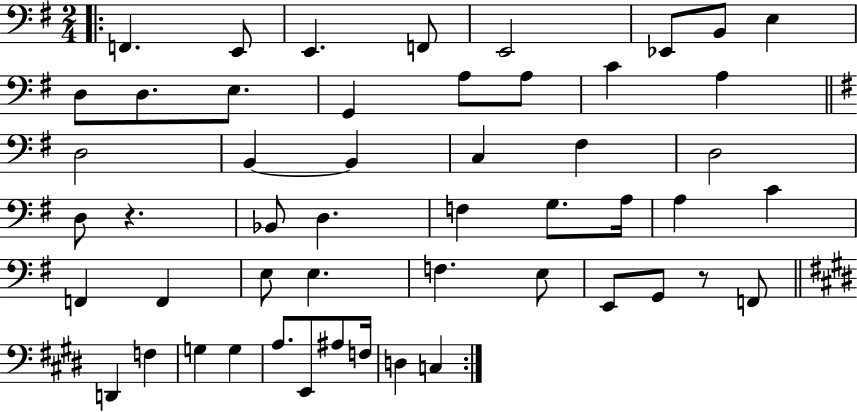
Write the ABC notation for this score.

X:1
T:
M:2/4
L:1/8
K:G clef=bass
|: =F,,3 E,, | E,,3 =F,, | E,,4 | _E,, B,, =E,2 |
D, D,3/2 E,3/2 | G,,2 A, A, | C2 A,2 ||
K:G clef=bass
D,4 | B,,2- B,,2 | C,2 F,2 | D,4 |
D, z3 | _B,, D,3 | =F,2 G,3/2 A,/2 | A,2 C2 |
=F,,2 =F,,2 | E, E,3 | =F,3 E, | E,, G,, z =F,, ||
K:E clef=bass
=D,,2 =F,2 | =G,2 =G,2 | A,3/2 E,, ^A, =F,/2 | =D,2 =C,2 :|